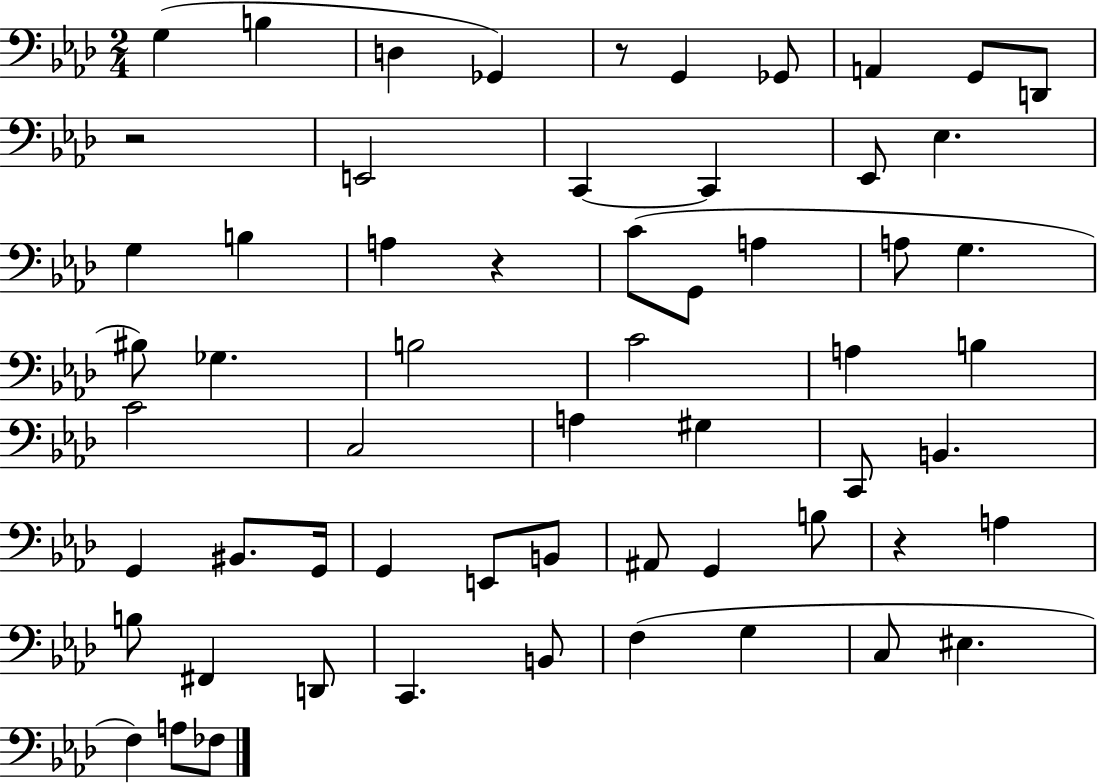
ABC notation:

X:1
T:
M:2/4
L:1/8
K:Ab clef=bass
(G,2 =B,2 | =D,2 _G,,2) | z G,,2 _G,, | =A,,2 G,, =D,, |
z4 | =E,,4 | C,,2- C,,2 | E,, E,3 |
G,2 =B,2 | =A,2 z2 | (C G,, =A,2 | =A, G,3 |
^B,) _G,3 | =B,4 | C4 | =A,2 =B,2 |
C4 | C,4 | =A,2 ^G,2 | C,, =B,,3 |
G,,2 ^B,,3/2 G,,/2 | G,,2 =E,, =B,, | ^A,, G,,2 =B, | z2 =A,2 |
=B, ^F,,2 =D,, | C,,3 =B,, | (F,2 G,2 | C, ^E,3 |
F,2) =A, _F, |]